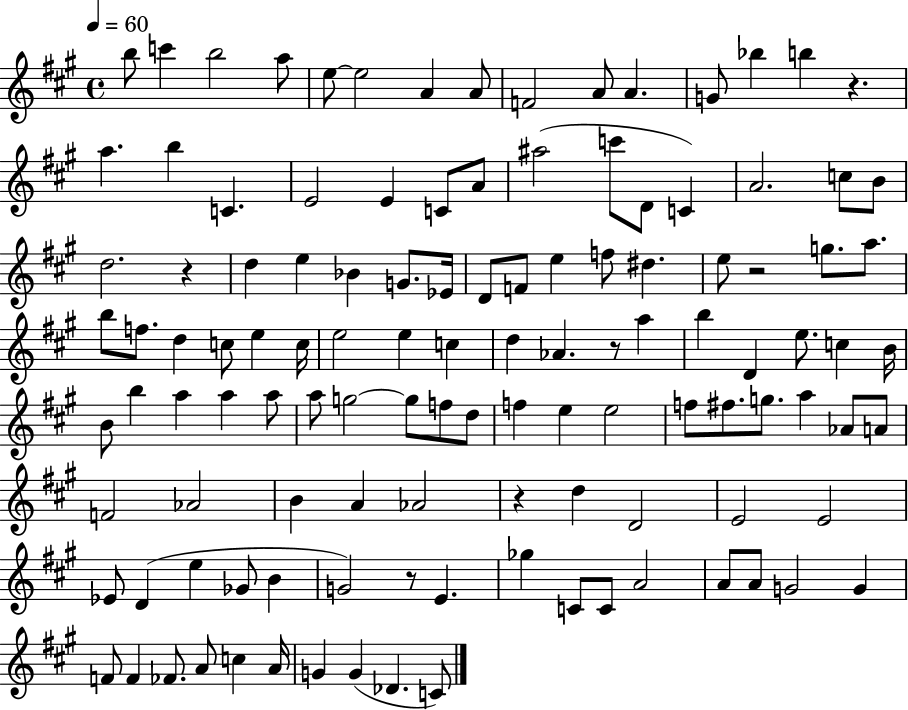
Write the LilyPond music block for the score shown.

{
  \clef treble
  \time 4/4
  \defaultTimeSignature
  \key a \major
  \tempo 4 = 60
  b''8 c'''4 b''2 a''8 | e''8~ e''2 a'4 a'8 | f'2 a'8 a'4. | g'8 bes''4 b''4 r4. | \break a''4. b''4 c'4. | e'2 e'4 c'8 a'8 | ais''2( c'''8 d'8 c'4) | a'2. c''8 b'8 | \break d''2. r4 | d''4 e''4 bes'4 g'8. ees'16 | d'8 f'8 e''4 f''8 dis''4. | e''8 r2 g''8. a''8. | \break b''8 f''8. d''4 c''8 e''4 c''16 | e''2 e''4 c''4 | d''4 aes'4. r8 a''4 | b''4 d'4 e''8. c''4 b'16 | \break b'8 b''4 a''4 a''4 a''8 | a''8 g''2~ g''8 f''8 d''8 | f''4 e''4 e''2 | f''8 fis''8. g''8. a''4 aes'8 a'8 | \break f'2 aes'2 | b'4 a'4 aes'2 | r4 d''4 d'2 | e'2 e'2 | \break ees'8 d'4( e''4 ges'8 b'4 | g'2) r8 e'4. | ges''4 c'8 c'8 a'2 | a'8 a'8 g'2 g'4 | \break f'8 f'4 fes'8. a'8 c''4 a'16 | g'4 g'4( des'4. c'8) | \bar "|."
}